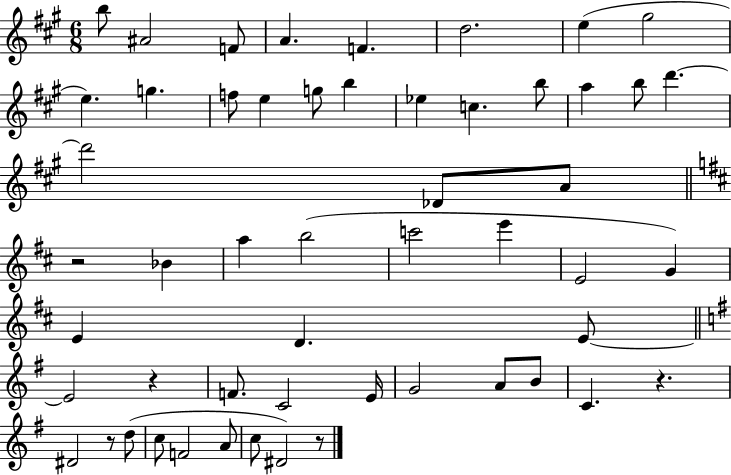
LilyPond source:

{
  \clef treble
  \numericTimeSignature
  \time 6/8
  \key a \major
  b''8 ais'2 f'8 | a'4. f'4. | d''2. | e''4( gis''2 | \break e''4.) g''4. | f''8 e''4 g''8 b''4 | ees''4 c''4. b''8 | a''4 b''8 d'''4.~ | \break d'''2 des'8 a'8 | \bar "||" \break \key b \minor r2 bes'4 | a''4 b''2( | c'''2 e'''4 | e'2 g'4) | \break e'4 d'4. e'8~ | \bar "||" \break \key e \minor e'2 r4 | f'8. c'2 e'16 | g'2 a'8 b'8 | c'4. r4. | \break dis'2 r8 d''8( | c''8 f'2 a'8 | c''8 dis'2) r8 | \bar "|."
}